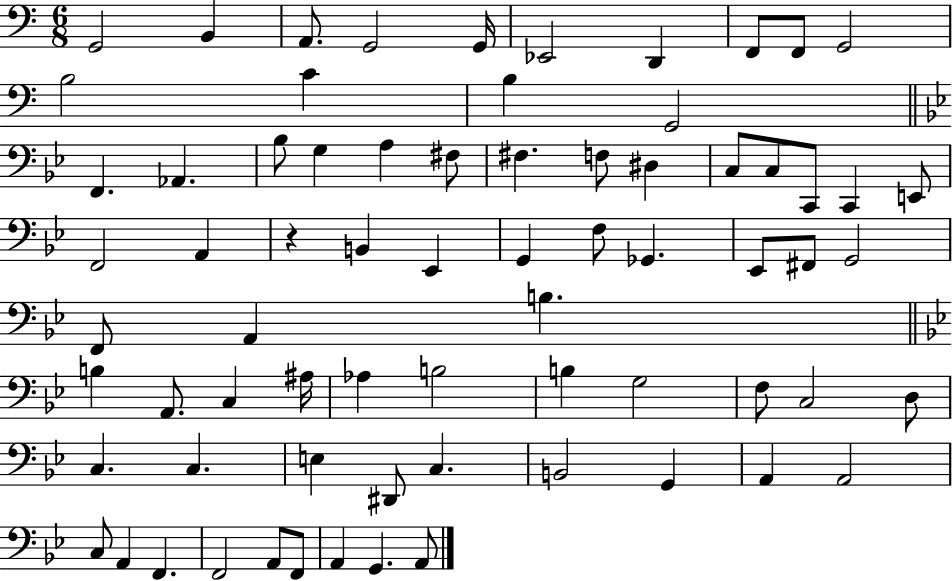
{
  \clef bass
  \numericTimeSignature
  \time 6/8
  \key c \major
  g,2 b,4 | a,8. g,2 g,16 | ees,2 d,4 | f,8 f,8 g,2 | \break b2 c'4 | b4 g,2 | \bar "||" \break \key bes \major f,4. aes,4. | bes8 g4 a4 fis8 | fis4. f8 dis4 | c8 c8 c,8 c,4 e,8 | \break f,2 a,4 | r4 b,4 ees,4 | g,4 f8 ges,4. | ees,8 fis,8 g,2 | \break f,8 a,4 b4. | \bar "||" \break \key g \minor b4 a,8. c4 ais16 | aes4 b2 | b4 g2 | f8 c2 d8 | \break c4. c4. | e4 dis,8 c4. | b,2 g,4 | a,4 a,2 | \break c8 a,4 f,4. | f,2 a,8 f,8 | a,4 g,4. a,8 | \bar "|."
}